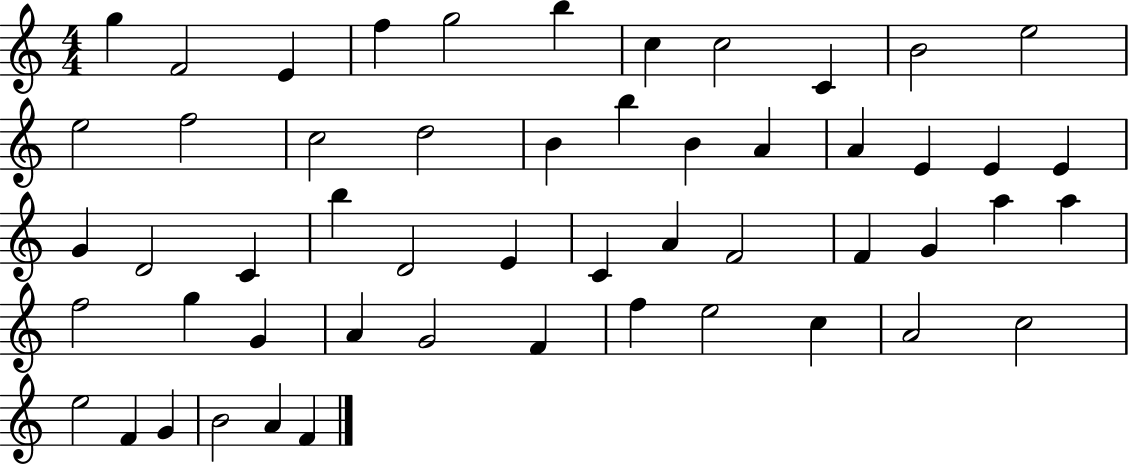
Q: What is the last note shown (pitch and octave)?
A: F4